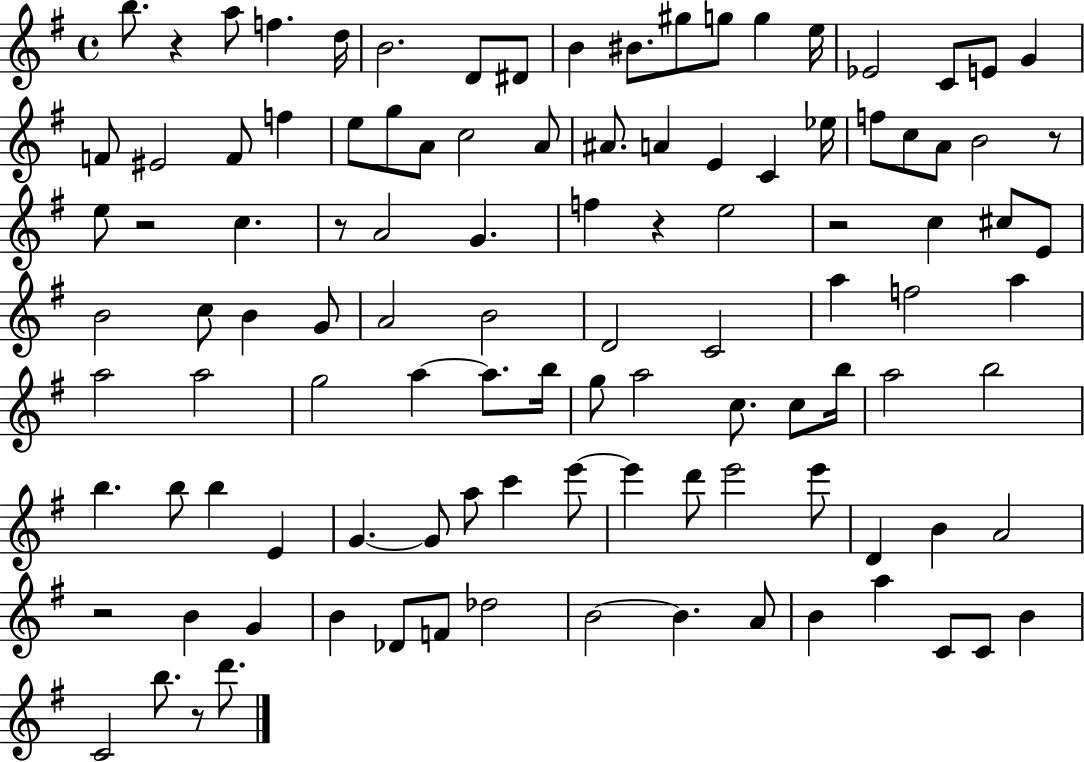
X:1
T:
M:C
L:1/8
K:G
b3/2 z2 a =f3 d/2 | B6 D ^D | B2 ^B3/2 ^g =g =g2 e/2 | _E4 C =E G2 |
=F ^E4 =F =f2 | e g A c4 A | ^A3/2 =A2 E2 C2 _e/2 | =f c A B4 z |
e z4 c3 | z A4 G3 | =f2 z2 e4 | z4 c2 ^c E |
B4 c B2 G | A4 B4 | D4 C4 | a2 =f4 a2 |
a4 a4 | g4 a2- a3/2 b/2 | g a4 c3/2 c b/2 | a4 b4 |
b3 b b2 E2 | G3- G a c'2 e'- | e'2 d' e'4 e' | D2 B2 A4 |
z4 B2 G2 | B2 _D =F _d4 | B4- B3 A | B2 a2 C C B2 |
C4 b3/2 z d'3/2 |]